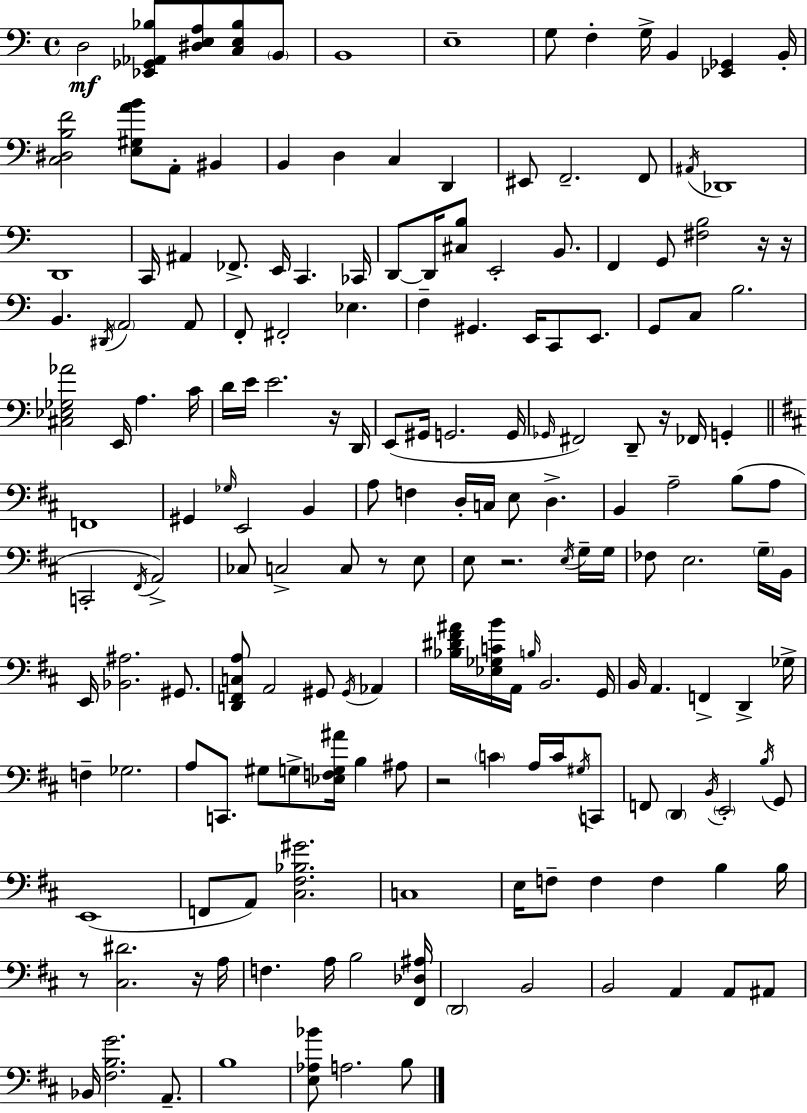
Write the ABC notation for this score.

X:1
T:
M:C
L:1/8
K:Am clef=bass
!mf!D,4 [_E,,_G,,_A,,_B,] [^D,=E,=A,] [C,=E,_B,] =B,, | B,,8 | !tenuto!E,8 | G, .F,2 !accent!G,/2 B,,2 [_E,,_G,,]2 .B,,/2 |
[C,^D,B,F]4 [E,^G,AB] .A,, ^B,,2 | B,,2 D,2 C,2 D,,2 | ^E,, !tenuto!F,,6 F,, | {/^A,,/2} _D,,8 |
D,,8 | C,,/2 ^A,,2 !accent!_F,,3/2 E,,/2 C,,3 _C,,/2 | D,,- D,,/2 [^C,B,] .E,,4 B,,3/2 | F,,2 G,, [^F,B,]4 z/2 z/2 |
B,,3 {/^D,,/2} A,,4 A,, | .F,, .^F,,4 _E,3 | !tenuto!F,2 ^G,,3 E,,/2 C,, E,,3/2 | G,, C, B,6 |
[^C,_E,_G,_A]4 =E,,/2 =A,3 =C/2 | D/2 E/2 E6 z/2 D,,/2 | (E,, ^G,,/2 =G,,6 =G,,/2 | {_G,,/2} ^F,,4) !tenuto!D,, z/2 _F,,/2 .=G,,2 ||
K:D clef=bass
=F,,8 | ^G,,2 {_G,/2} E,,4 B,,2 | A, =F,2 .D,/2 =C,/2 E, !accent!D,3 | B,,2 !tenuto!A,4 (B, A, |
.=C,,4 {/F,,/2} !accent!A,,4) | _C, !accent!=C,4 =C, z E, | E, z6 {/E,/2} !tenuto!G,/2 G,/2 | _F, E,6 !tenuto!G,/2 B,,/2 |
E,,/2 [_B,,^A,]6 ^G,,3/2 | [D,,=F,,=C,A,] A,,4 ^G,, {/^G,,/2} _A,,2 | [_B,^DF^A]/2 [_E,_G,=C=B]/2 =A,,/2 {=B,/2} =B,,6 =G,,/2 | B,,/2 A,,3 !accent!=F,,2 !accent!D,,2 !accent!_G,/2 |
!tenuto!=F,2 _G,6 | A, =C,,3/2 ^G, !accent!=G, [_E,=F,=G,^A]/2 B,2 ^A, | z4 =C2 A,/2 =C/2 {/^G,/2} =C,, | =F,, D,,2 {/B,,/2} .E,,4 {/B,/2} G,, |
(E,,8 | =F,, A,,) [C,^F,_B,^G]6 | =C,8 | E,/2 !tenuto!=F, =F,2 =F,2 B,2 B,/2 |
z [C,^D]6 z/2 A,/2 | =F,3 A,/2 B,4 [^F,,_D,^A,]/2 | D,,4 B,,4 | B,,4 A,,2 A,, ^A,, |
_B,,/2 [F,=B,G]6 !tenuto!A,,3/2 | B,8 | [E,_A,_B] =A,6 =B, |]